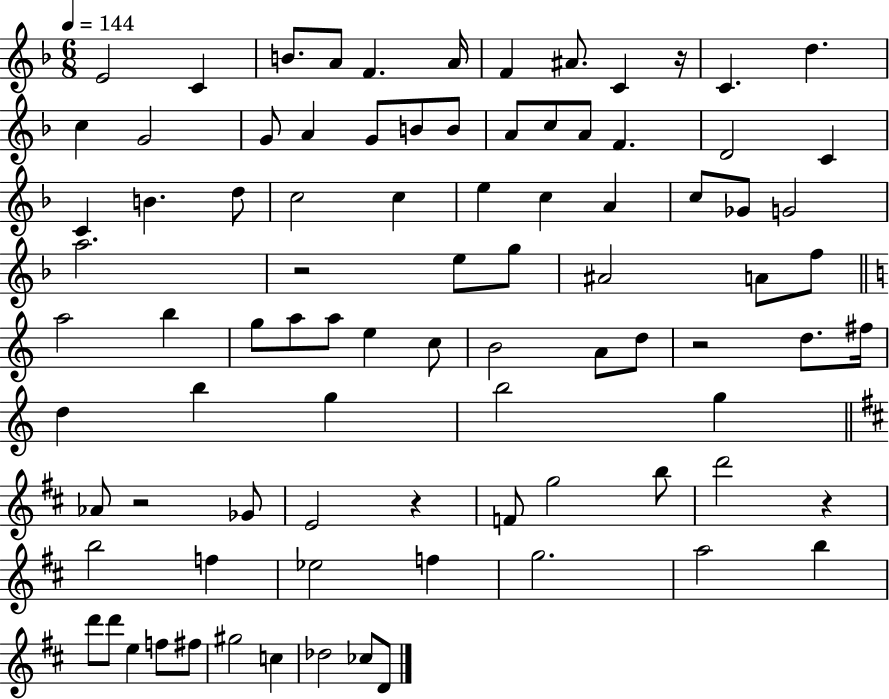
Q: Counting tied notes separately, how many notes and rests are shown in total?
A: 88